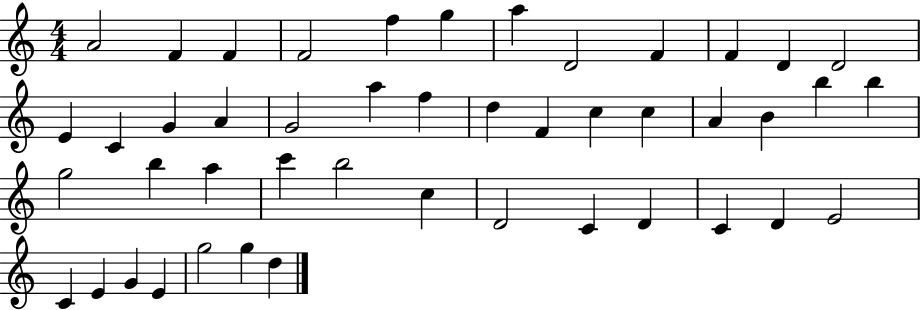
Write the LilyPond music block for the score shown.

{
  \clef treble
  \numericTimeSignature
  \time 4/4
  \key c \major
  a'2 f'4 f'4 | f'2 f''4 g''4 | a''4 d'2 f'4 | f'4 d'4 d'2 | \break e'4 c'4 g'4 a'4 | g'2 a''4 f''4 | d''4 f'4 c''4 c''4 | a'4 b'4 b''4 b''4 | \break g''2 b''4 a''4 | c'''4 b''2 c''4 | d'2 c'4 d'4 | c'4 d'4 e'2 | \break c'4 e'4 g'4 e'4 | g''2 g''4 d''4 | \bar "|."
}